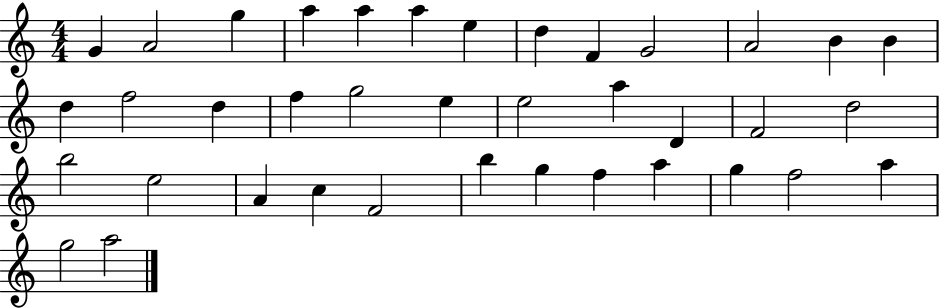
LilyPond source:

{
  \clef treble
  \numericTimeSignature
  \time 4/4
  \key c \major
  g'4 a'2 g''4 | a''4 a''4 a''4 e''4 | d''4 f'4 g'2 | a'2 b'4 b'4 | \break d''4 f''2 d''4 | f''4 g''2 e''4 | e''2 a''4 d'4 | f'2 d''2 | \break b''2 e''2 | a'4 c''4 f'2 | b''4 g''4 f''4 a''4 | g''4 f''2 a''4 | \break g''2 a''2 | \bar "|."
}